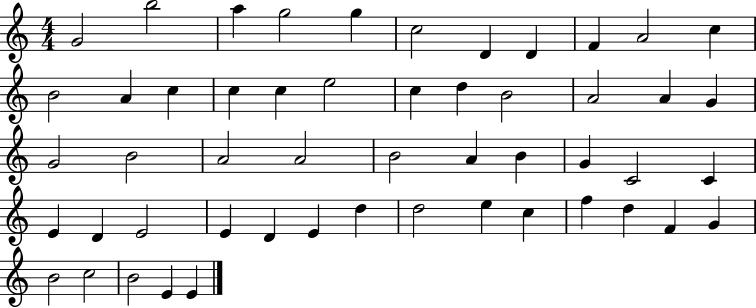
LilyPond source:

{
  \clef treble
  \numericTimeSignature
  \time 4/4
  \key c \major
  g'2 b''2 | a''4 g''2 g''4 | c''2 d'4 d'4 | f'4 a'2 c''4 | \break b'2 a'4 c''4 | c''4 c''4 e''2 | c''4 d''4 b'2 | a'2 a'4 g'4 | \break g'2 b'2 | a'2 a'2 | b'2 a'4 b'4 | g'4 c'2 c'4 | \break e'4 d'4 e'2 | e'4 d'4 e'4 d''4 | d''2 e''4 c''4 | f''4 d''4 f'4 g'4 | \break b'2 c''2 | b'2 e'4 e'4 | \bar "|."
}